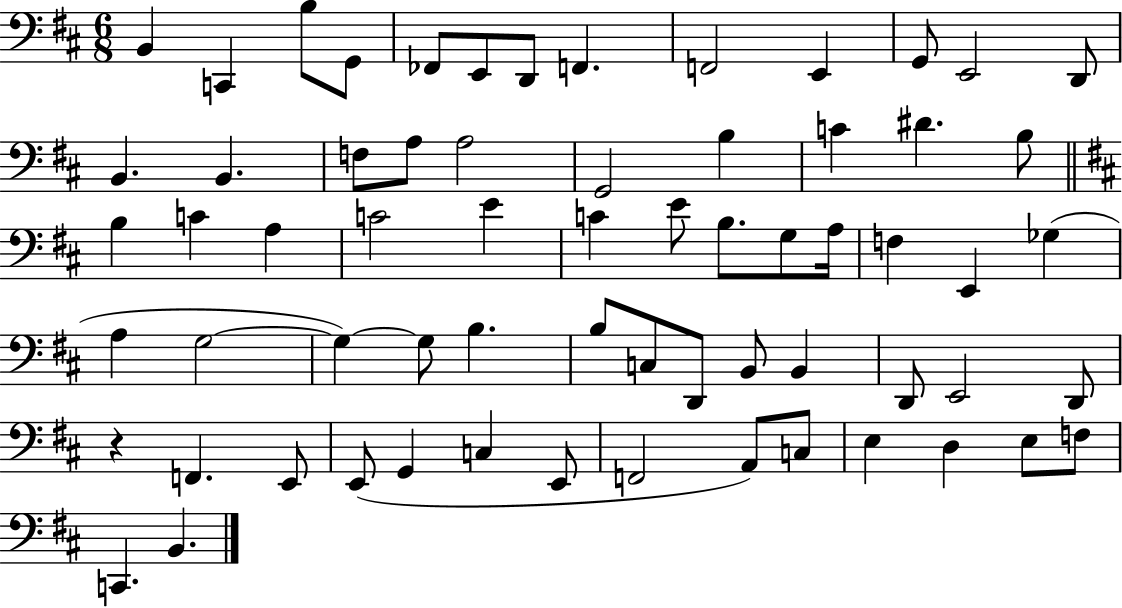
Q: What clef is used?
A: bass